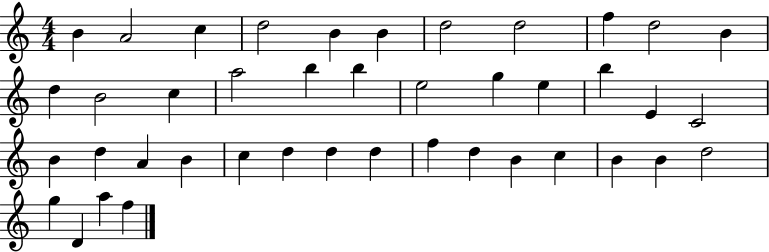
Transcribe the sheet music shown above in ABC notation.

X:1
T:
M:4/4
L:1/8
K:C
B2 A4 c2 | d4 B2 B2 | d4 d4 | f2 d4 B2 |
d2 B4 c2 | a4 b2 b2 | e4 g2 e2 | b2 E2 C4 |
B2 d2 A2 B2 | c2 d2 d2 d2 | f2 d2 B2 c2 | B2 B2 d4 |
g2 D2 a2 f2 |]